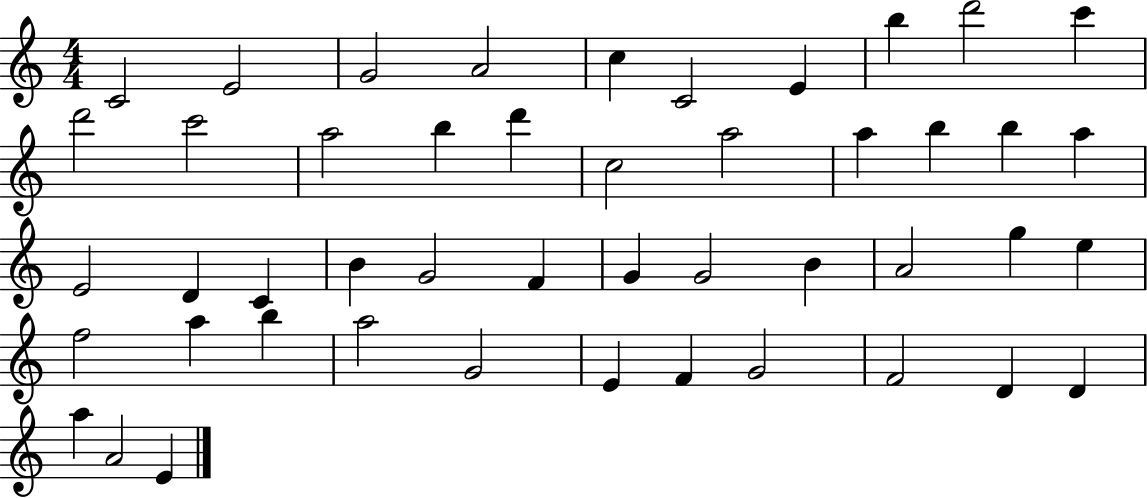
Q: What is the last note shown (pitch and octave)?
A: E4